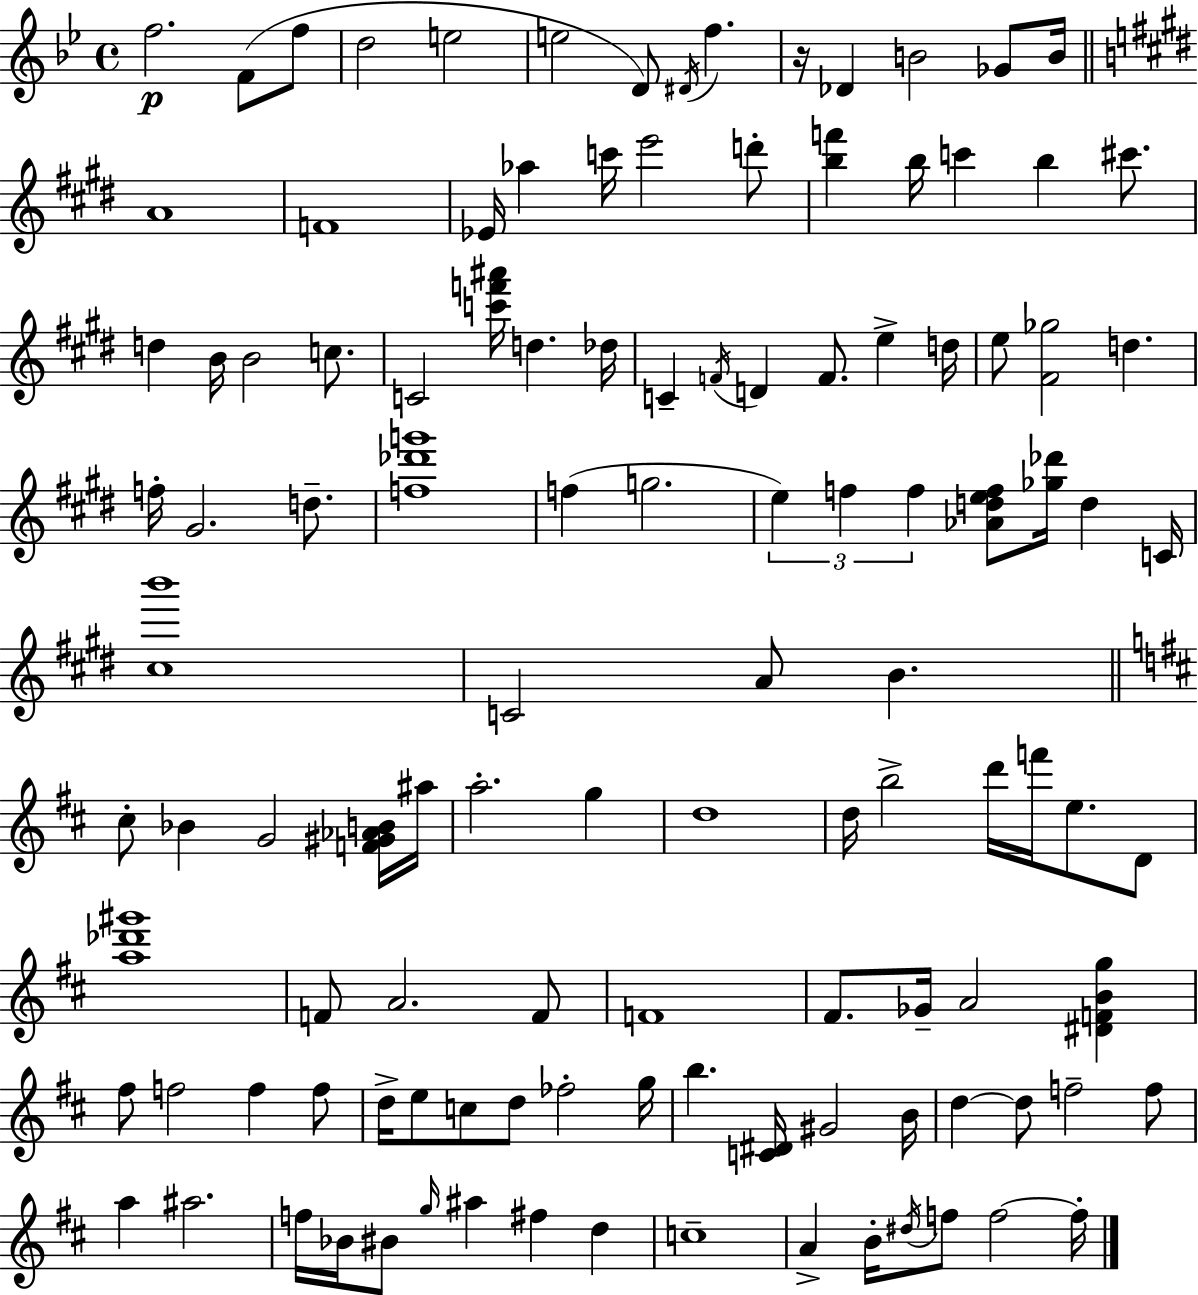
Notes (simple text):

F5/h. F4/e F5/e D5/h E5/h E5/h D4/e {D#4/s} F5/q. R/s Db4/q B4/h Gb4/e B4/s A4/w F4/w Eb4/s Ab5/q C6/s E6/h D6/e [B5,F6]/q B5/s C6/q B5/q C#6/e. D5/q B4/s B4/h C5/e. C4/h [C6,F6,A#6]/s D5/q. Db5/s C4/q {F4/s} D4/q F4/e. E5/q D5/s E5/e [F#4,Gb5]/h D5/q. F5/s G#4/h. D5/e. [F5,Db6,G6]/w F5/q G5/h. 3(E5/q F5/q F5/q) [Ab4,D5,E5,F5]/e [Gb5,Db6]/s D5/q C4/s [C#5,B6]/w C4/h A4/e B4/q. C#5/e Bb4/q G4/h [F4,G#4,Ab4,B4]/s A#5/s A5/h. G5/q D5/w D5/s B5/h D6/s F6/s E5/e. D4/e [A5,Db6,G#6]/w F4/e A4/h. F4/e F4/w F#4/e. Gb4/s A4/h [D#4,F4,B4,G5]/q F#5/e F5/h F5/q F5/e D5/s E5/e C5/e D5/e Fb5/h G5/s B5/q. [C4,D#4]/s G#4/h B4/s D5/q D5/e F5/h F5/e A5/q A#5/h. F5/s Bb4/s B#4/e {G5/s} A#5/q F#5/q D5/q C5/w A4/q B4/s {D#5/s} F5/e F5/h F5/s